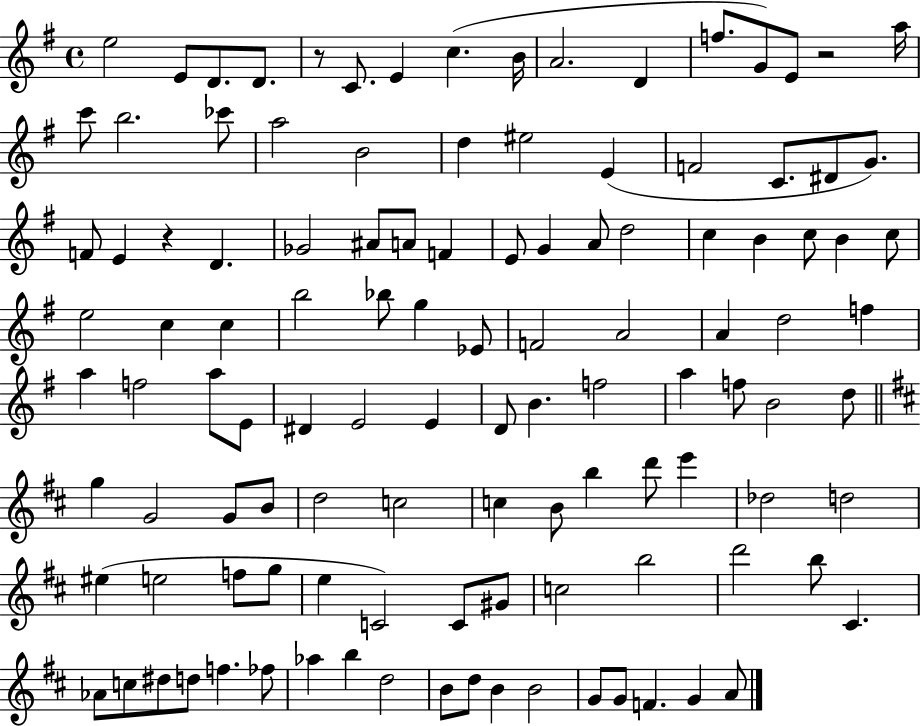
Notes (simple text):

E5/h E4/e D4/e. D4/e. R/e C4/e. E4/q C5/q. B4/s A4/h. D4/q F5/e. G4/e E4/e R/h A5/s C6/e B5/h. Cb6/e A5/h B4/h D5/q E#5/h E4/q F4/h C4/e. D#4/e G4/e. F4/e E4/q R/q D4/q. Gb4/h A#4/e A4/e F4/q E4/e G4/q A4/e D5/h C5/q B4/q C5/e B4/q C5/e E5/h C5/q C5/q B5/h Bb5/e G5/q Eb4/e F4/h A4/h A4/q D5/h F5/q A5/q F5/h A5/e E4/e D#4/q E4/h E4/q D4/e B4/q. F5/h A5/q F5/e B4/h D5/e G5/q G4/h G4/e B4/e D5/h C5/h C5/q B4/e B5/q D6/e E6/q Db5/h D5/h E#5/q E5/h F5/e G5/e E5/q C4/h C4/e G#4/e C5/h B5/h D6/h B5/e C#4/q. Ab4/e C5/e D#5/e D5/e F5/q. Fb5/e Ab5/q B5/q D5/h B4/e D5/e B4/q B4/h G4/e G4/e F4/q. G4/q A4/e